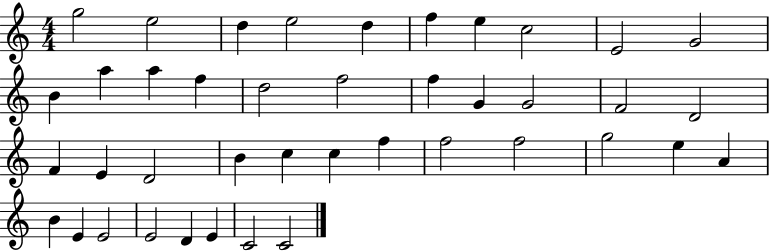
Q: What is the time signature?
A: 4/4